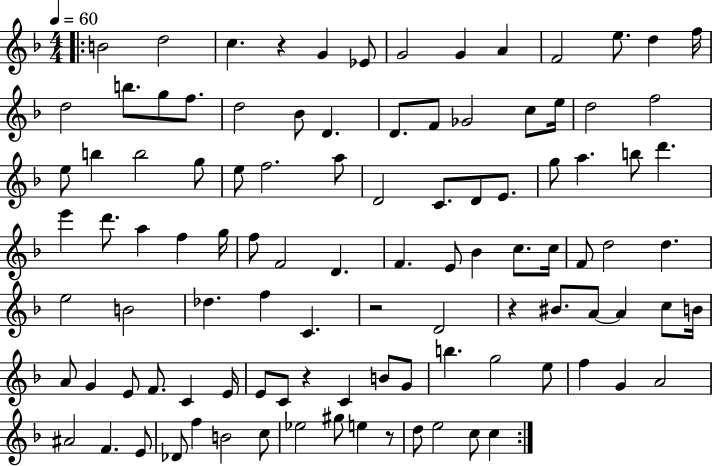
B4/h D5/h C5/q. R/q G4/q Eb4/e G4/h G4/q A4/q F4/h E5/e. D5/q F5/s D5/h B5/e. G5/e F5/e. D5/h Bb4/e D4/q. D4/e. F4/e Gb4/h C5/e E5/s D5/h F5/h E5/e B5/q B5/h G5/e E5/e F5/h. A5/e D4/h C4/e. D4/e E4/e. G5/e A5/q. B5/e D6/q. E6/q D6/e. A5/q F5/q G5/s F5/e F4/h D4/q. F4/q. E4/e Bb4/q C5/e. C5/s F4/e D5/h D5/q. E5/h B4/h Db5/q. F5/q C4/q. R/h D4/h R/q B#4/e. A4/e A4/q C5/e B4/s A4/e G4/q E4/e F4/e. C4/q E4/s E4/e C4/e R/q C4/q B4/e G4/e B5/q. G5/h E5/e F5/q G4/q A4/h A#4/h F4/q. E4/e Db4/e F5/q B4/h C5/e Eb5/h G#5/e E5/q R/e D5/e E5/h C5/e C5/q